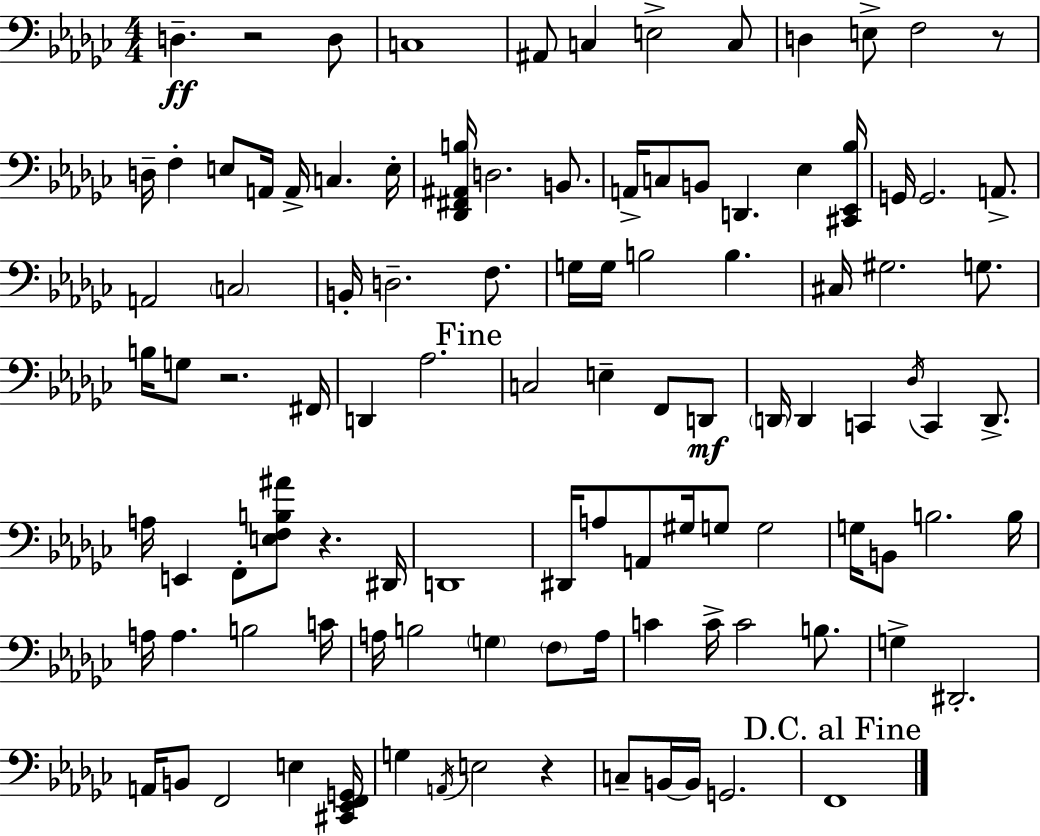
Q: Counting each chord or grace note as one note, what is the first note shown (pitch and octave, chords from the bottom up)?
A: D3